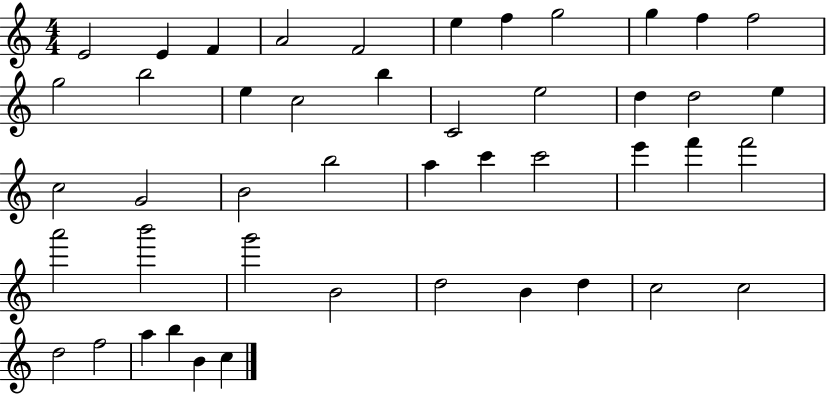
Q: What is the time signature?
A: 4/4